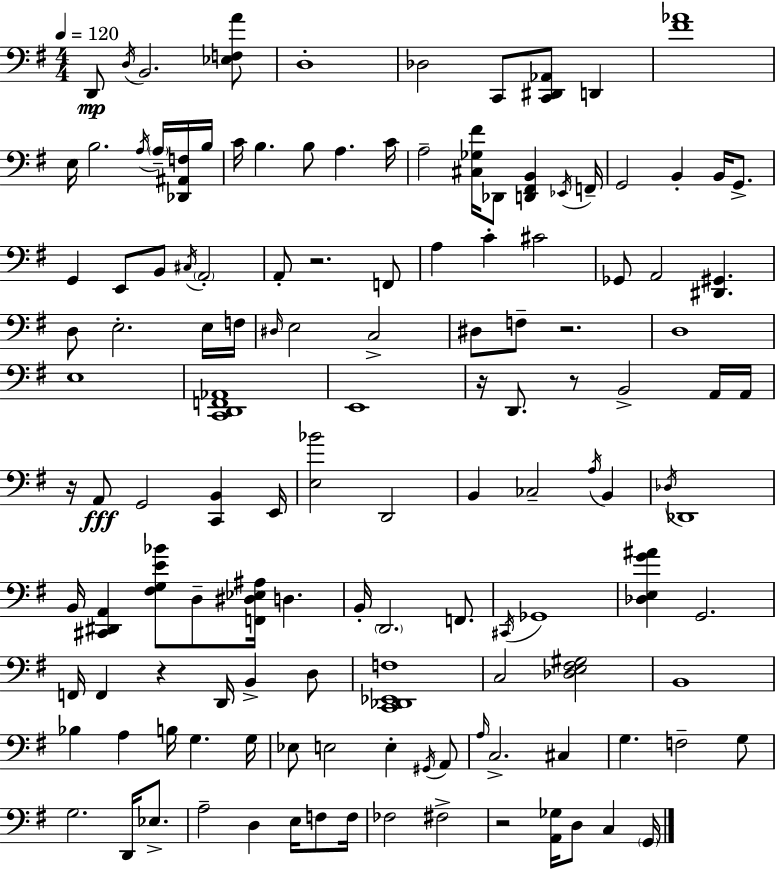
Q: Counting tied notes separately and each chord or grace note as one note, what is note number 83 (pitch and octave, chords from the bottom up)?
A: C#2